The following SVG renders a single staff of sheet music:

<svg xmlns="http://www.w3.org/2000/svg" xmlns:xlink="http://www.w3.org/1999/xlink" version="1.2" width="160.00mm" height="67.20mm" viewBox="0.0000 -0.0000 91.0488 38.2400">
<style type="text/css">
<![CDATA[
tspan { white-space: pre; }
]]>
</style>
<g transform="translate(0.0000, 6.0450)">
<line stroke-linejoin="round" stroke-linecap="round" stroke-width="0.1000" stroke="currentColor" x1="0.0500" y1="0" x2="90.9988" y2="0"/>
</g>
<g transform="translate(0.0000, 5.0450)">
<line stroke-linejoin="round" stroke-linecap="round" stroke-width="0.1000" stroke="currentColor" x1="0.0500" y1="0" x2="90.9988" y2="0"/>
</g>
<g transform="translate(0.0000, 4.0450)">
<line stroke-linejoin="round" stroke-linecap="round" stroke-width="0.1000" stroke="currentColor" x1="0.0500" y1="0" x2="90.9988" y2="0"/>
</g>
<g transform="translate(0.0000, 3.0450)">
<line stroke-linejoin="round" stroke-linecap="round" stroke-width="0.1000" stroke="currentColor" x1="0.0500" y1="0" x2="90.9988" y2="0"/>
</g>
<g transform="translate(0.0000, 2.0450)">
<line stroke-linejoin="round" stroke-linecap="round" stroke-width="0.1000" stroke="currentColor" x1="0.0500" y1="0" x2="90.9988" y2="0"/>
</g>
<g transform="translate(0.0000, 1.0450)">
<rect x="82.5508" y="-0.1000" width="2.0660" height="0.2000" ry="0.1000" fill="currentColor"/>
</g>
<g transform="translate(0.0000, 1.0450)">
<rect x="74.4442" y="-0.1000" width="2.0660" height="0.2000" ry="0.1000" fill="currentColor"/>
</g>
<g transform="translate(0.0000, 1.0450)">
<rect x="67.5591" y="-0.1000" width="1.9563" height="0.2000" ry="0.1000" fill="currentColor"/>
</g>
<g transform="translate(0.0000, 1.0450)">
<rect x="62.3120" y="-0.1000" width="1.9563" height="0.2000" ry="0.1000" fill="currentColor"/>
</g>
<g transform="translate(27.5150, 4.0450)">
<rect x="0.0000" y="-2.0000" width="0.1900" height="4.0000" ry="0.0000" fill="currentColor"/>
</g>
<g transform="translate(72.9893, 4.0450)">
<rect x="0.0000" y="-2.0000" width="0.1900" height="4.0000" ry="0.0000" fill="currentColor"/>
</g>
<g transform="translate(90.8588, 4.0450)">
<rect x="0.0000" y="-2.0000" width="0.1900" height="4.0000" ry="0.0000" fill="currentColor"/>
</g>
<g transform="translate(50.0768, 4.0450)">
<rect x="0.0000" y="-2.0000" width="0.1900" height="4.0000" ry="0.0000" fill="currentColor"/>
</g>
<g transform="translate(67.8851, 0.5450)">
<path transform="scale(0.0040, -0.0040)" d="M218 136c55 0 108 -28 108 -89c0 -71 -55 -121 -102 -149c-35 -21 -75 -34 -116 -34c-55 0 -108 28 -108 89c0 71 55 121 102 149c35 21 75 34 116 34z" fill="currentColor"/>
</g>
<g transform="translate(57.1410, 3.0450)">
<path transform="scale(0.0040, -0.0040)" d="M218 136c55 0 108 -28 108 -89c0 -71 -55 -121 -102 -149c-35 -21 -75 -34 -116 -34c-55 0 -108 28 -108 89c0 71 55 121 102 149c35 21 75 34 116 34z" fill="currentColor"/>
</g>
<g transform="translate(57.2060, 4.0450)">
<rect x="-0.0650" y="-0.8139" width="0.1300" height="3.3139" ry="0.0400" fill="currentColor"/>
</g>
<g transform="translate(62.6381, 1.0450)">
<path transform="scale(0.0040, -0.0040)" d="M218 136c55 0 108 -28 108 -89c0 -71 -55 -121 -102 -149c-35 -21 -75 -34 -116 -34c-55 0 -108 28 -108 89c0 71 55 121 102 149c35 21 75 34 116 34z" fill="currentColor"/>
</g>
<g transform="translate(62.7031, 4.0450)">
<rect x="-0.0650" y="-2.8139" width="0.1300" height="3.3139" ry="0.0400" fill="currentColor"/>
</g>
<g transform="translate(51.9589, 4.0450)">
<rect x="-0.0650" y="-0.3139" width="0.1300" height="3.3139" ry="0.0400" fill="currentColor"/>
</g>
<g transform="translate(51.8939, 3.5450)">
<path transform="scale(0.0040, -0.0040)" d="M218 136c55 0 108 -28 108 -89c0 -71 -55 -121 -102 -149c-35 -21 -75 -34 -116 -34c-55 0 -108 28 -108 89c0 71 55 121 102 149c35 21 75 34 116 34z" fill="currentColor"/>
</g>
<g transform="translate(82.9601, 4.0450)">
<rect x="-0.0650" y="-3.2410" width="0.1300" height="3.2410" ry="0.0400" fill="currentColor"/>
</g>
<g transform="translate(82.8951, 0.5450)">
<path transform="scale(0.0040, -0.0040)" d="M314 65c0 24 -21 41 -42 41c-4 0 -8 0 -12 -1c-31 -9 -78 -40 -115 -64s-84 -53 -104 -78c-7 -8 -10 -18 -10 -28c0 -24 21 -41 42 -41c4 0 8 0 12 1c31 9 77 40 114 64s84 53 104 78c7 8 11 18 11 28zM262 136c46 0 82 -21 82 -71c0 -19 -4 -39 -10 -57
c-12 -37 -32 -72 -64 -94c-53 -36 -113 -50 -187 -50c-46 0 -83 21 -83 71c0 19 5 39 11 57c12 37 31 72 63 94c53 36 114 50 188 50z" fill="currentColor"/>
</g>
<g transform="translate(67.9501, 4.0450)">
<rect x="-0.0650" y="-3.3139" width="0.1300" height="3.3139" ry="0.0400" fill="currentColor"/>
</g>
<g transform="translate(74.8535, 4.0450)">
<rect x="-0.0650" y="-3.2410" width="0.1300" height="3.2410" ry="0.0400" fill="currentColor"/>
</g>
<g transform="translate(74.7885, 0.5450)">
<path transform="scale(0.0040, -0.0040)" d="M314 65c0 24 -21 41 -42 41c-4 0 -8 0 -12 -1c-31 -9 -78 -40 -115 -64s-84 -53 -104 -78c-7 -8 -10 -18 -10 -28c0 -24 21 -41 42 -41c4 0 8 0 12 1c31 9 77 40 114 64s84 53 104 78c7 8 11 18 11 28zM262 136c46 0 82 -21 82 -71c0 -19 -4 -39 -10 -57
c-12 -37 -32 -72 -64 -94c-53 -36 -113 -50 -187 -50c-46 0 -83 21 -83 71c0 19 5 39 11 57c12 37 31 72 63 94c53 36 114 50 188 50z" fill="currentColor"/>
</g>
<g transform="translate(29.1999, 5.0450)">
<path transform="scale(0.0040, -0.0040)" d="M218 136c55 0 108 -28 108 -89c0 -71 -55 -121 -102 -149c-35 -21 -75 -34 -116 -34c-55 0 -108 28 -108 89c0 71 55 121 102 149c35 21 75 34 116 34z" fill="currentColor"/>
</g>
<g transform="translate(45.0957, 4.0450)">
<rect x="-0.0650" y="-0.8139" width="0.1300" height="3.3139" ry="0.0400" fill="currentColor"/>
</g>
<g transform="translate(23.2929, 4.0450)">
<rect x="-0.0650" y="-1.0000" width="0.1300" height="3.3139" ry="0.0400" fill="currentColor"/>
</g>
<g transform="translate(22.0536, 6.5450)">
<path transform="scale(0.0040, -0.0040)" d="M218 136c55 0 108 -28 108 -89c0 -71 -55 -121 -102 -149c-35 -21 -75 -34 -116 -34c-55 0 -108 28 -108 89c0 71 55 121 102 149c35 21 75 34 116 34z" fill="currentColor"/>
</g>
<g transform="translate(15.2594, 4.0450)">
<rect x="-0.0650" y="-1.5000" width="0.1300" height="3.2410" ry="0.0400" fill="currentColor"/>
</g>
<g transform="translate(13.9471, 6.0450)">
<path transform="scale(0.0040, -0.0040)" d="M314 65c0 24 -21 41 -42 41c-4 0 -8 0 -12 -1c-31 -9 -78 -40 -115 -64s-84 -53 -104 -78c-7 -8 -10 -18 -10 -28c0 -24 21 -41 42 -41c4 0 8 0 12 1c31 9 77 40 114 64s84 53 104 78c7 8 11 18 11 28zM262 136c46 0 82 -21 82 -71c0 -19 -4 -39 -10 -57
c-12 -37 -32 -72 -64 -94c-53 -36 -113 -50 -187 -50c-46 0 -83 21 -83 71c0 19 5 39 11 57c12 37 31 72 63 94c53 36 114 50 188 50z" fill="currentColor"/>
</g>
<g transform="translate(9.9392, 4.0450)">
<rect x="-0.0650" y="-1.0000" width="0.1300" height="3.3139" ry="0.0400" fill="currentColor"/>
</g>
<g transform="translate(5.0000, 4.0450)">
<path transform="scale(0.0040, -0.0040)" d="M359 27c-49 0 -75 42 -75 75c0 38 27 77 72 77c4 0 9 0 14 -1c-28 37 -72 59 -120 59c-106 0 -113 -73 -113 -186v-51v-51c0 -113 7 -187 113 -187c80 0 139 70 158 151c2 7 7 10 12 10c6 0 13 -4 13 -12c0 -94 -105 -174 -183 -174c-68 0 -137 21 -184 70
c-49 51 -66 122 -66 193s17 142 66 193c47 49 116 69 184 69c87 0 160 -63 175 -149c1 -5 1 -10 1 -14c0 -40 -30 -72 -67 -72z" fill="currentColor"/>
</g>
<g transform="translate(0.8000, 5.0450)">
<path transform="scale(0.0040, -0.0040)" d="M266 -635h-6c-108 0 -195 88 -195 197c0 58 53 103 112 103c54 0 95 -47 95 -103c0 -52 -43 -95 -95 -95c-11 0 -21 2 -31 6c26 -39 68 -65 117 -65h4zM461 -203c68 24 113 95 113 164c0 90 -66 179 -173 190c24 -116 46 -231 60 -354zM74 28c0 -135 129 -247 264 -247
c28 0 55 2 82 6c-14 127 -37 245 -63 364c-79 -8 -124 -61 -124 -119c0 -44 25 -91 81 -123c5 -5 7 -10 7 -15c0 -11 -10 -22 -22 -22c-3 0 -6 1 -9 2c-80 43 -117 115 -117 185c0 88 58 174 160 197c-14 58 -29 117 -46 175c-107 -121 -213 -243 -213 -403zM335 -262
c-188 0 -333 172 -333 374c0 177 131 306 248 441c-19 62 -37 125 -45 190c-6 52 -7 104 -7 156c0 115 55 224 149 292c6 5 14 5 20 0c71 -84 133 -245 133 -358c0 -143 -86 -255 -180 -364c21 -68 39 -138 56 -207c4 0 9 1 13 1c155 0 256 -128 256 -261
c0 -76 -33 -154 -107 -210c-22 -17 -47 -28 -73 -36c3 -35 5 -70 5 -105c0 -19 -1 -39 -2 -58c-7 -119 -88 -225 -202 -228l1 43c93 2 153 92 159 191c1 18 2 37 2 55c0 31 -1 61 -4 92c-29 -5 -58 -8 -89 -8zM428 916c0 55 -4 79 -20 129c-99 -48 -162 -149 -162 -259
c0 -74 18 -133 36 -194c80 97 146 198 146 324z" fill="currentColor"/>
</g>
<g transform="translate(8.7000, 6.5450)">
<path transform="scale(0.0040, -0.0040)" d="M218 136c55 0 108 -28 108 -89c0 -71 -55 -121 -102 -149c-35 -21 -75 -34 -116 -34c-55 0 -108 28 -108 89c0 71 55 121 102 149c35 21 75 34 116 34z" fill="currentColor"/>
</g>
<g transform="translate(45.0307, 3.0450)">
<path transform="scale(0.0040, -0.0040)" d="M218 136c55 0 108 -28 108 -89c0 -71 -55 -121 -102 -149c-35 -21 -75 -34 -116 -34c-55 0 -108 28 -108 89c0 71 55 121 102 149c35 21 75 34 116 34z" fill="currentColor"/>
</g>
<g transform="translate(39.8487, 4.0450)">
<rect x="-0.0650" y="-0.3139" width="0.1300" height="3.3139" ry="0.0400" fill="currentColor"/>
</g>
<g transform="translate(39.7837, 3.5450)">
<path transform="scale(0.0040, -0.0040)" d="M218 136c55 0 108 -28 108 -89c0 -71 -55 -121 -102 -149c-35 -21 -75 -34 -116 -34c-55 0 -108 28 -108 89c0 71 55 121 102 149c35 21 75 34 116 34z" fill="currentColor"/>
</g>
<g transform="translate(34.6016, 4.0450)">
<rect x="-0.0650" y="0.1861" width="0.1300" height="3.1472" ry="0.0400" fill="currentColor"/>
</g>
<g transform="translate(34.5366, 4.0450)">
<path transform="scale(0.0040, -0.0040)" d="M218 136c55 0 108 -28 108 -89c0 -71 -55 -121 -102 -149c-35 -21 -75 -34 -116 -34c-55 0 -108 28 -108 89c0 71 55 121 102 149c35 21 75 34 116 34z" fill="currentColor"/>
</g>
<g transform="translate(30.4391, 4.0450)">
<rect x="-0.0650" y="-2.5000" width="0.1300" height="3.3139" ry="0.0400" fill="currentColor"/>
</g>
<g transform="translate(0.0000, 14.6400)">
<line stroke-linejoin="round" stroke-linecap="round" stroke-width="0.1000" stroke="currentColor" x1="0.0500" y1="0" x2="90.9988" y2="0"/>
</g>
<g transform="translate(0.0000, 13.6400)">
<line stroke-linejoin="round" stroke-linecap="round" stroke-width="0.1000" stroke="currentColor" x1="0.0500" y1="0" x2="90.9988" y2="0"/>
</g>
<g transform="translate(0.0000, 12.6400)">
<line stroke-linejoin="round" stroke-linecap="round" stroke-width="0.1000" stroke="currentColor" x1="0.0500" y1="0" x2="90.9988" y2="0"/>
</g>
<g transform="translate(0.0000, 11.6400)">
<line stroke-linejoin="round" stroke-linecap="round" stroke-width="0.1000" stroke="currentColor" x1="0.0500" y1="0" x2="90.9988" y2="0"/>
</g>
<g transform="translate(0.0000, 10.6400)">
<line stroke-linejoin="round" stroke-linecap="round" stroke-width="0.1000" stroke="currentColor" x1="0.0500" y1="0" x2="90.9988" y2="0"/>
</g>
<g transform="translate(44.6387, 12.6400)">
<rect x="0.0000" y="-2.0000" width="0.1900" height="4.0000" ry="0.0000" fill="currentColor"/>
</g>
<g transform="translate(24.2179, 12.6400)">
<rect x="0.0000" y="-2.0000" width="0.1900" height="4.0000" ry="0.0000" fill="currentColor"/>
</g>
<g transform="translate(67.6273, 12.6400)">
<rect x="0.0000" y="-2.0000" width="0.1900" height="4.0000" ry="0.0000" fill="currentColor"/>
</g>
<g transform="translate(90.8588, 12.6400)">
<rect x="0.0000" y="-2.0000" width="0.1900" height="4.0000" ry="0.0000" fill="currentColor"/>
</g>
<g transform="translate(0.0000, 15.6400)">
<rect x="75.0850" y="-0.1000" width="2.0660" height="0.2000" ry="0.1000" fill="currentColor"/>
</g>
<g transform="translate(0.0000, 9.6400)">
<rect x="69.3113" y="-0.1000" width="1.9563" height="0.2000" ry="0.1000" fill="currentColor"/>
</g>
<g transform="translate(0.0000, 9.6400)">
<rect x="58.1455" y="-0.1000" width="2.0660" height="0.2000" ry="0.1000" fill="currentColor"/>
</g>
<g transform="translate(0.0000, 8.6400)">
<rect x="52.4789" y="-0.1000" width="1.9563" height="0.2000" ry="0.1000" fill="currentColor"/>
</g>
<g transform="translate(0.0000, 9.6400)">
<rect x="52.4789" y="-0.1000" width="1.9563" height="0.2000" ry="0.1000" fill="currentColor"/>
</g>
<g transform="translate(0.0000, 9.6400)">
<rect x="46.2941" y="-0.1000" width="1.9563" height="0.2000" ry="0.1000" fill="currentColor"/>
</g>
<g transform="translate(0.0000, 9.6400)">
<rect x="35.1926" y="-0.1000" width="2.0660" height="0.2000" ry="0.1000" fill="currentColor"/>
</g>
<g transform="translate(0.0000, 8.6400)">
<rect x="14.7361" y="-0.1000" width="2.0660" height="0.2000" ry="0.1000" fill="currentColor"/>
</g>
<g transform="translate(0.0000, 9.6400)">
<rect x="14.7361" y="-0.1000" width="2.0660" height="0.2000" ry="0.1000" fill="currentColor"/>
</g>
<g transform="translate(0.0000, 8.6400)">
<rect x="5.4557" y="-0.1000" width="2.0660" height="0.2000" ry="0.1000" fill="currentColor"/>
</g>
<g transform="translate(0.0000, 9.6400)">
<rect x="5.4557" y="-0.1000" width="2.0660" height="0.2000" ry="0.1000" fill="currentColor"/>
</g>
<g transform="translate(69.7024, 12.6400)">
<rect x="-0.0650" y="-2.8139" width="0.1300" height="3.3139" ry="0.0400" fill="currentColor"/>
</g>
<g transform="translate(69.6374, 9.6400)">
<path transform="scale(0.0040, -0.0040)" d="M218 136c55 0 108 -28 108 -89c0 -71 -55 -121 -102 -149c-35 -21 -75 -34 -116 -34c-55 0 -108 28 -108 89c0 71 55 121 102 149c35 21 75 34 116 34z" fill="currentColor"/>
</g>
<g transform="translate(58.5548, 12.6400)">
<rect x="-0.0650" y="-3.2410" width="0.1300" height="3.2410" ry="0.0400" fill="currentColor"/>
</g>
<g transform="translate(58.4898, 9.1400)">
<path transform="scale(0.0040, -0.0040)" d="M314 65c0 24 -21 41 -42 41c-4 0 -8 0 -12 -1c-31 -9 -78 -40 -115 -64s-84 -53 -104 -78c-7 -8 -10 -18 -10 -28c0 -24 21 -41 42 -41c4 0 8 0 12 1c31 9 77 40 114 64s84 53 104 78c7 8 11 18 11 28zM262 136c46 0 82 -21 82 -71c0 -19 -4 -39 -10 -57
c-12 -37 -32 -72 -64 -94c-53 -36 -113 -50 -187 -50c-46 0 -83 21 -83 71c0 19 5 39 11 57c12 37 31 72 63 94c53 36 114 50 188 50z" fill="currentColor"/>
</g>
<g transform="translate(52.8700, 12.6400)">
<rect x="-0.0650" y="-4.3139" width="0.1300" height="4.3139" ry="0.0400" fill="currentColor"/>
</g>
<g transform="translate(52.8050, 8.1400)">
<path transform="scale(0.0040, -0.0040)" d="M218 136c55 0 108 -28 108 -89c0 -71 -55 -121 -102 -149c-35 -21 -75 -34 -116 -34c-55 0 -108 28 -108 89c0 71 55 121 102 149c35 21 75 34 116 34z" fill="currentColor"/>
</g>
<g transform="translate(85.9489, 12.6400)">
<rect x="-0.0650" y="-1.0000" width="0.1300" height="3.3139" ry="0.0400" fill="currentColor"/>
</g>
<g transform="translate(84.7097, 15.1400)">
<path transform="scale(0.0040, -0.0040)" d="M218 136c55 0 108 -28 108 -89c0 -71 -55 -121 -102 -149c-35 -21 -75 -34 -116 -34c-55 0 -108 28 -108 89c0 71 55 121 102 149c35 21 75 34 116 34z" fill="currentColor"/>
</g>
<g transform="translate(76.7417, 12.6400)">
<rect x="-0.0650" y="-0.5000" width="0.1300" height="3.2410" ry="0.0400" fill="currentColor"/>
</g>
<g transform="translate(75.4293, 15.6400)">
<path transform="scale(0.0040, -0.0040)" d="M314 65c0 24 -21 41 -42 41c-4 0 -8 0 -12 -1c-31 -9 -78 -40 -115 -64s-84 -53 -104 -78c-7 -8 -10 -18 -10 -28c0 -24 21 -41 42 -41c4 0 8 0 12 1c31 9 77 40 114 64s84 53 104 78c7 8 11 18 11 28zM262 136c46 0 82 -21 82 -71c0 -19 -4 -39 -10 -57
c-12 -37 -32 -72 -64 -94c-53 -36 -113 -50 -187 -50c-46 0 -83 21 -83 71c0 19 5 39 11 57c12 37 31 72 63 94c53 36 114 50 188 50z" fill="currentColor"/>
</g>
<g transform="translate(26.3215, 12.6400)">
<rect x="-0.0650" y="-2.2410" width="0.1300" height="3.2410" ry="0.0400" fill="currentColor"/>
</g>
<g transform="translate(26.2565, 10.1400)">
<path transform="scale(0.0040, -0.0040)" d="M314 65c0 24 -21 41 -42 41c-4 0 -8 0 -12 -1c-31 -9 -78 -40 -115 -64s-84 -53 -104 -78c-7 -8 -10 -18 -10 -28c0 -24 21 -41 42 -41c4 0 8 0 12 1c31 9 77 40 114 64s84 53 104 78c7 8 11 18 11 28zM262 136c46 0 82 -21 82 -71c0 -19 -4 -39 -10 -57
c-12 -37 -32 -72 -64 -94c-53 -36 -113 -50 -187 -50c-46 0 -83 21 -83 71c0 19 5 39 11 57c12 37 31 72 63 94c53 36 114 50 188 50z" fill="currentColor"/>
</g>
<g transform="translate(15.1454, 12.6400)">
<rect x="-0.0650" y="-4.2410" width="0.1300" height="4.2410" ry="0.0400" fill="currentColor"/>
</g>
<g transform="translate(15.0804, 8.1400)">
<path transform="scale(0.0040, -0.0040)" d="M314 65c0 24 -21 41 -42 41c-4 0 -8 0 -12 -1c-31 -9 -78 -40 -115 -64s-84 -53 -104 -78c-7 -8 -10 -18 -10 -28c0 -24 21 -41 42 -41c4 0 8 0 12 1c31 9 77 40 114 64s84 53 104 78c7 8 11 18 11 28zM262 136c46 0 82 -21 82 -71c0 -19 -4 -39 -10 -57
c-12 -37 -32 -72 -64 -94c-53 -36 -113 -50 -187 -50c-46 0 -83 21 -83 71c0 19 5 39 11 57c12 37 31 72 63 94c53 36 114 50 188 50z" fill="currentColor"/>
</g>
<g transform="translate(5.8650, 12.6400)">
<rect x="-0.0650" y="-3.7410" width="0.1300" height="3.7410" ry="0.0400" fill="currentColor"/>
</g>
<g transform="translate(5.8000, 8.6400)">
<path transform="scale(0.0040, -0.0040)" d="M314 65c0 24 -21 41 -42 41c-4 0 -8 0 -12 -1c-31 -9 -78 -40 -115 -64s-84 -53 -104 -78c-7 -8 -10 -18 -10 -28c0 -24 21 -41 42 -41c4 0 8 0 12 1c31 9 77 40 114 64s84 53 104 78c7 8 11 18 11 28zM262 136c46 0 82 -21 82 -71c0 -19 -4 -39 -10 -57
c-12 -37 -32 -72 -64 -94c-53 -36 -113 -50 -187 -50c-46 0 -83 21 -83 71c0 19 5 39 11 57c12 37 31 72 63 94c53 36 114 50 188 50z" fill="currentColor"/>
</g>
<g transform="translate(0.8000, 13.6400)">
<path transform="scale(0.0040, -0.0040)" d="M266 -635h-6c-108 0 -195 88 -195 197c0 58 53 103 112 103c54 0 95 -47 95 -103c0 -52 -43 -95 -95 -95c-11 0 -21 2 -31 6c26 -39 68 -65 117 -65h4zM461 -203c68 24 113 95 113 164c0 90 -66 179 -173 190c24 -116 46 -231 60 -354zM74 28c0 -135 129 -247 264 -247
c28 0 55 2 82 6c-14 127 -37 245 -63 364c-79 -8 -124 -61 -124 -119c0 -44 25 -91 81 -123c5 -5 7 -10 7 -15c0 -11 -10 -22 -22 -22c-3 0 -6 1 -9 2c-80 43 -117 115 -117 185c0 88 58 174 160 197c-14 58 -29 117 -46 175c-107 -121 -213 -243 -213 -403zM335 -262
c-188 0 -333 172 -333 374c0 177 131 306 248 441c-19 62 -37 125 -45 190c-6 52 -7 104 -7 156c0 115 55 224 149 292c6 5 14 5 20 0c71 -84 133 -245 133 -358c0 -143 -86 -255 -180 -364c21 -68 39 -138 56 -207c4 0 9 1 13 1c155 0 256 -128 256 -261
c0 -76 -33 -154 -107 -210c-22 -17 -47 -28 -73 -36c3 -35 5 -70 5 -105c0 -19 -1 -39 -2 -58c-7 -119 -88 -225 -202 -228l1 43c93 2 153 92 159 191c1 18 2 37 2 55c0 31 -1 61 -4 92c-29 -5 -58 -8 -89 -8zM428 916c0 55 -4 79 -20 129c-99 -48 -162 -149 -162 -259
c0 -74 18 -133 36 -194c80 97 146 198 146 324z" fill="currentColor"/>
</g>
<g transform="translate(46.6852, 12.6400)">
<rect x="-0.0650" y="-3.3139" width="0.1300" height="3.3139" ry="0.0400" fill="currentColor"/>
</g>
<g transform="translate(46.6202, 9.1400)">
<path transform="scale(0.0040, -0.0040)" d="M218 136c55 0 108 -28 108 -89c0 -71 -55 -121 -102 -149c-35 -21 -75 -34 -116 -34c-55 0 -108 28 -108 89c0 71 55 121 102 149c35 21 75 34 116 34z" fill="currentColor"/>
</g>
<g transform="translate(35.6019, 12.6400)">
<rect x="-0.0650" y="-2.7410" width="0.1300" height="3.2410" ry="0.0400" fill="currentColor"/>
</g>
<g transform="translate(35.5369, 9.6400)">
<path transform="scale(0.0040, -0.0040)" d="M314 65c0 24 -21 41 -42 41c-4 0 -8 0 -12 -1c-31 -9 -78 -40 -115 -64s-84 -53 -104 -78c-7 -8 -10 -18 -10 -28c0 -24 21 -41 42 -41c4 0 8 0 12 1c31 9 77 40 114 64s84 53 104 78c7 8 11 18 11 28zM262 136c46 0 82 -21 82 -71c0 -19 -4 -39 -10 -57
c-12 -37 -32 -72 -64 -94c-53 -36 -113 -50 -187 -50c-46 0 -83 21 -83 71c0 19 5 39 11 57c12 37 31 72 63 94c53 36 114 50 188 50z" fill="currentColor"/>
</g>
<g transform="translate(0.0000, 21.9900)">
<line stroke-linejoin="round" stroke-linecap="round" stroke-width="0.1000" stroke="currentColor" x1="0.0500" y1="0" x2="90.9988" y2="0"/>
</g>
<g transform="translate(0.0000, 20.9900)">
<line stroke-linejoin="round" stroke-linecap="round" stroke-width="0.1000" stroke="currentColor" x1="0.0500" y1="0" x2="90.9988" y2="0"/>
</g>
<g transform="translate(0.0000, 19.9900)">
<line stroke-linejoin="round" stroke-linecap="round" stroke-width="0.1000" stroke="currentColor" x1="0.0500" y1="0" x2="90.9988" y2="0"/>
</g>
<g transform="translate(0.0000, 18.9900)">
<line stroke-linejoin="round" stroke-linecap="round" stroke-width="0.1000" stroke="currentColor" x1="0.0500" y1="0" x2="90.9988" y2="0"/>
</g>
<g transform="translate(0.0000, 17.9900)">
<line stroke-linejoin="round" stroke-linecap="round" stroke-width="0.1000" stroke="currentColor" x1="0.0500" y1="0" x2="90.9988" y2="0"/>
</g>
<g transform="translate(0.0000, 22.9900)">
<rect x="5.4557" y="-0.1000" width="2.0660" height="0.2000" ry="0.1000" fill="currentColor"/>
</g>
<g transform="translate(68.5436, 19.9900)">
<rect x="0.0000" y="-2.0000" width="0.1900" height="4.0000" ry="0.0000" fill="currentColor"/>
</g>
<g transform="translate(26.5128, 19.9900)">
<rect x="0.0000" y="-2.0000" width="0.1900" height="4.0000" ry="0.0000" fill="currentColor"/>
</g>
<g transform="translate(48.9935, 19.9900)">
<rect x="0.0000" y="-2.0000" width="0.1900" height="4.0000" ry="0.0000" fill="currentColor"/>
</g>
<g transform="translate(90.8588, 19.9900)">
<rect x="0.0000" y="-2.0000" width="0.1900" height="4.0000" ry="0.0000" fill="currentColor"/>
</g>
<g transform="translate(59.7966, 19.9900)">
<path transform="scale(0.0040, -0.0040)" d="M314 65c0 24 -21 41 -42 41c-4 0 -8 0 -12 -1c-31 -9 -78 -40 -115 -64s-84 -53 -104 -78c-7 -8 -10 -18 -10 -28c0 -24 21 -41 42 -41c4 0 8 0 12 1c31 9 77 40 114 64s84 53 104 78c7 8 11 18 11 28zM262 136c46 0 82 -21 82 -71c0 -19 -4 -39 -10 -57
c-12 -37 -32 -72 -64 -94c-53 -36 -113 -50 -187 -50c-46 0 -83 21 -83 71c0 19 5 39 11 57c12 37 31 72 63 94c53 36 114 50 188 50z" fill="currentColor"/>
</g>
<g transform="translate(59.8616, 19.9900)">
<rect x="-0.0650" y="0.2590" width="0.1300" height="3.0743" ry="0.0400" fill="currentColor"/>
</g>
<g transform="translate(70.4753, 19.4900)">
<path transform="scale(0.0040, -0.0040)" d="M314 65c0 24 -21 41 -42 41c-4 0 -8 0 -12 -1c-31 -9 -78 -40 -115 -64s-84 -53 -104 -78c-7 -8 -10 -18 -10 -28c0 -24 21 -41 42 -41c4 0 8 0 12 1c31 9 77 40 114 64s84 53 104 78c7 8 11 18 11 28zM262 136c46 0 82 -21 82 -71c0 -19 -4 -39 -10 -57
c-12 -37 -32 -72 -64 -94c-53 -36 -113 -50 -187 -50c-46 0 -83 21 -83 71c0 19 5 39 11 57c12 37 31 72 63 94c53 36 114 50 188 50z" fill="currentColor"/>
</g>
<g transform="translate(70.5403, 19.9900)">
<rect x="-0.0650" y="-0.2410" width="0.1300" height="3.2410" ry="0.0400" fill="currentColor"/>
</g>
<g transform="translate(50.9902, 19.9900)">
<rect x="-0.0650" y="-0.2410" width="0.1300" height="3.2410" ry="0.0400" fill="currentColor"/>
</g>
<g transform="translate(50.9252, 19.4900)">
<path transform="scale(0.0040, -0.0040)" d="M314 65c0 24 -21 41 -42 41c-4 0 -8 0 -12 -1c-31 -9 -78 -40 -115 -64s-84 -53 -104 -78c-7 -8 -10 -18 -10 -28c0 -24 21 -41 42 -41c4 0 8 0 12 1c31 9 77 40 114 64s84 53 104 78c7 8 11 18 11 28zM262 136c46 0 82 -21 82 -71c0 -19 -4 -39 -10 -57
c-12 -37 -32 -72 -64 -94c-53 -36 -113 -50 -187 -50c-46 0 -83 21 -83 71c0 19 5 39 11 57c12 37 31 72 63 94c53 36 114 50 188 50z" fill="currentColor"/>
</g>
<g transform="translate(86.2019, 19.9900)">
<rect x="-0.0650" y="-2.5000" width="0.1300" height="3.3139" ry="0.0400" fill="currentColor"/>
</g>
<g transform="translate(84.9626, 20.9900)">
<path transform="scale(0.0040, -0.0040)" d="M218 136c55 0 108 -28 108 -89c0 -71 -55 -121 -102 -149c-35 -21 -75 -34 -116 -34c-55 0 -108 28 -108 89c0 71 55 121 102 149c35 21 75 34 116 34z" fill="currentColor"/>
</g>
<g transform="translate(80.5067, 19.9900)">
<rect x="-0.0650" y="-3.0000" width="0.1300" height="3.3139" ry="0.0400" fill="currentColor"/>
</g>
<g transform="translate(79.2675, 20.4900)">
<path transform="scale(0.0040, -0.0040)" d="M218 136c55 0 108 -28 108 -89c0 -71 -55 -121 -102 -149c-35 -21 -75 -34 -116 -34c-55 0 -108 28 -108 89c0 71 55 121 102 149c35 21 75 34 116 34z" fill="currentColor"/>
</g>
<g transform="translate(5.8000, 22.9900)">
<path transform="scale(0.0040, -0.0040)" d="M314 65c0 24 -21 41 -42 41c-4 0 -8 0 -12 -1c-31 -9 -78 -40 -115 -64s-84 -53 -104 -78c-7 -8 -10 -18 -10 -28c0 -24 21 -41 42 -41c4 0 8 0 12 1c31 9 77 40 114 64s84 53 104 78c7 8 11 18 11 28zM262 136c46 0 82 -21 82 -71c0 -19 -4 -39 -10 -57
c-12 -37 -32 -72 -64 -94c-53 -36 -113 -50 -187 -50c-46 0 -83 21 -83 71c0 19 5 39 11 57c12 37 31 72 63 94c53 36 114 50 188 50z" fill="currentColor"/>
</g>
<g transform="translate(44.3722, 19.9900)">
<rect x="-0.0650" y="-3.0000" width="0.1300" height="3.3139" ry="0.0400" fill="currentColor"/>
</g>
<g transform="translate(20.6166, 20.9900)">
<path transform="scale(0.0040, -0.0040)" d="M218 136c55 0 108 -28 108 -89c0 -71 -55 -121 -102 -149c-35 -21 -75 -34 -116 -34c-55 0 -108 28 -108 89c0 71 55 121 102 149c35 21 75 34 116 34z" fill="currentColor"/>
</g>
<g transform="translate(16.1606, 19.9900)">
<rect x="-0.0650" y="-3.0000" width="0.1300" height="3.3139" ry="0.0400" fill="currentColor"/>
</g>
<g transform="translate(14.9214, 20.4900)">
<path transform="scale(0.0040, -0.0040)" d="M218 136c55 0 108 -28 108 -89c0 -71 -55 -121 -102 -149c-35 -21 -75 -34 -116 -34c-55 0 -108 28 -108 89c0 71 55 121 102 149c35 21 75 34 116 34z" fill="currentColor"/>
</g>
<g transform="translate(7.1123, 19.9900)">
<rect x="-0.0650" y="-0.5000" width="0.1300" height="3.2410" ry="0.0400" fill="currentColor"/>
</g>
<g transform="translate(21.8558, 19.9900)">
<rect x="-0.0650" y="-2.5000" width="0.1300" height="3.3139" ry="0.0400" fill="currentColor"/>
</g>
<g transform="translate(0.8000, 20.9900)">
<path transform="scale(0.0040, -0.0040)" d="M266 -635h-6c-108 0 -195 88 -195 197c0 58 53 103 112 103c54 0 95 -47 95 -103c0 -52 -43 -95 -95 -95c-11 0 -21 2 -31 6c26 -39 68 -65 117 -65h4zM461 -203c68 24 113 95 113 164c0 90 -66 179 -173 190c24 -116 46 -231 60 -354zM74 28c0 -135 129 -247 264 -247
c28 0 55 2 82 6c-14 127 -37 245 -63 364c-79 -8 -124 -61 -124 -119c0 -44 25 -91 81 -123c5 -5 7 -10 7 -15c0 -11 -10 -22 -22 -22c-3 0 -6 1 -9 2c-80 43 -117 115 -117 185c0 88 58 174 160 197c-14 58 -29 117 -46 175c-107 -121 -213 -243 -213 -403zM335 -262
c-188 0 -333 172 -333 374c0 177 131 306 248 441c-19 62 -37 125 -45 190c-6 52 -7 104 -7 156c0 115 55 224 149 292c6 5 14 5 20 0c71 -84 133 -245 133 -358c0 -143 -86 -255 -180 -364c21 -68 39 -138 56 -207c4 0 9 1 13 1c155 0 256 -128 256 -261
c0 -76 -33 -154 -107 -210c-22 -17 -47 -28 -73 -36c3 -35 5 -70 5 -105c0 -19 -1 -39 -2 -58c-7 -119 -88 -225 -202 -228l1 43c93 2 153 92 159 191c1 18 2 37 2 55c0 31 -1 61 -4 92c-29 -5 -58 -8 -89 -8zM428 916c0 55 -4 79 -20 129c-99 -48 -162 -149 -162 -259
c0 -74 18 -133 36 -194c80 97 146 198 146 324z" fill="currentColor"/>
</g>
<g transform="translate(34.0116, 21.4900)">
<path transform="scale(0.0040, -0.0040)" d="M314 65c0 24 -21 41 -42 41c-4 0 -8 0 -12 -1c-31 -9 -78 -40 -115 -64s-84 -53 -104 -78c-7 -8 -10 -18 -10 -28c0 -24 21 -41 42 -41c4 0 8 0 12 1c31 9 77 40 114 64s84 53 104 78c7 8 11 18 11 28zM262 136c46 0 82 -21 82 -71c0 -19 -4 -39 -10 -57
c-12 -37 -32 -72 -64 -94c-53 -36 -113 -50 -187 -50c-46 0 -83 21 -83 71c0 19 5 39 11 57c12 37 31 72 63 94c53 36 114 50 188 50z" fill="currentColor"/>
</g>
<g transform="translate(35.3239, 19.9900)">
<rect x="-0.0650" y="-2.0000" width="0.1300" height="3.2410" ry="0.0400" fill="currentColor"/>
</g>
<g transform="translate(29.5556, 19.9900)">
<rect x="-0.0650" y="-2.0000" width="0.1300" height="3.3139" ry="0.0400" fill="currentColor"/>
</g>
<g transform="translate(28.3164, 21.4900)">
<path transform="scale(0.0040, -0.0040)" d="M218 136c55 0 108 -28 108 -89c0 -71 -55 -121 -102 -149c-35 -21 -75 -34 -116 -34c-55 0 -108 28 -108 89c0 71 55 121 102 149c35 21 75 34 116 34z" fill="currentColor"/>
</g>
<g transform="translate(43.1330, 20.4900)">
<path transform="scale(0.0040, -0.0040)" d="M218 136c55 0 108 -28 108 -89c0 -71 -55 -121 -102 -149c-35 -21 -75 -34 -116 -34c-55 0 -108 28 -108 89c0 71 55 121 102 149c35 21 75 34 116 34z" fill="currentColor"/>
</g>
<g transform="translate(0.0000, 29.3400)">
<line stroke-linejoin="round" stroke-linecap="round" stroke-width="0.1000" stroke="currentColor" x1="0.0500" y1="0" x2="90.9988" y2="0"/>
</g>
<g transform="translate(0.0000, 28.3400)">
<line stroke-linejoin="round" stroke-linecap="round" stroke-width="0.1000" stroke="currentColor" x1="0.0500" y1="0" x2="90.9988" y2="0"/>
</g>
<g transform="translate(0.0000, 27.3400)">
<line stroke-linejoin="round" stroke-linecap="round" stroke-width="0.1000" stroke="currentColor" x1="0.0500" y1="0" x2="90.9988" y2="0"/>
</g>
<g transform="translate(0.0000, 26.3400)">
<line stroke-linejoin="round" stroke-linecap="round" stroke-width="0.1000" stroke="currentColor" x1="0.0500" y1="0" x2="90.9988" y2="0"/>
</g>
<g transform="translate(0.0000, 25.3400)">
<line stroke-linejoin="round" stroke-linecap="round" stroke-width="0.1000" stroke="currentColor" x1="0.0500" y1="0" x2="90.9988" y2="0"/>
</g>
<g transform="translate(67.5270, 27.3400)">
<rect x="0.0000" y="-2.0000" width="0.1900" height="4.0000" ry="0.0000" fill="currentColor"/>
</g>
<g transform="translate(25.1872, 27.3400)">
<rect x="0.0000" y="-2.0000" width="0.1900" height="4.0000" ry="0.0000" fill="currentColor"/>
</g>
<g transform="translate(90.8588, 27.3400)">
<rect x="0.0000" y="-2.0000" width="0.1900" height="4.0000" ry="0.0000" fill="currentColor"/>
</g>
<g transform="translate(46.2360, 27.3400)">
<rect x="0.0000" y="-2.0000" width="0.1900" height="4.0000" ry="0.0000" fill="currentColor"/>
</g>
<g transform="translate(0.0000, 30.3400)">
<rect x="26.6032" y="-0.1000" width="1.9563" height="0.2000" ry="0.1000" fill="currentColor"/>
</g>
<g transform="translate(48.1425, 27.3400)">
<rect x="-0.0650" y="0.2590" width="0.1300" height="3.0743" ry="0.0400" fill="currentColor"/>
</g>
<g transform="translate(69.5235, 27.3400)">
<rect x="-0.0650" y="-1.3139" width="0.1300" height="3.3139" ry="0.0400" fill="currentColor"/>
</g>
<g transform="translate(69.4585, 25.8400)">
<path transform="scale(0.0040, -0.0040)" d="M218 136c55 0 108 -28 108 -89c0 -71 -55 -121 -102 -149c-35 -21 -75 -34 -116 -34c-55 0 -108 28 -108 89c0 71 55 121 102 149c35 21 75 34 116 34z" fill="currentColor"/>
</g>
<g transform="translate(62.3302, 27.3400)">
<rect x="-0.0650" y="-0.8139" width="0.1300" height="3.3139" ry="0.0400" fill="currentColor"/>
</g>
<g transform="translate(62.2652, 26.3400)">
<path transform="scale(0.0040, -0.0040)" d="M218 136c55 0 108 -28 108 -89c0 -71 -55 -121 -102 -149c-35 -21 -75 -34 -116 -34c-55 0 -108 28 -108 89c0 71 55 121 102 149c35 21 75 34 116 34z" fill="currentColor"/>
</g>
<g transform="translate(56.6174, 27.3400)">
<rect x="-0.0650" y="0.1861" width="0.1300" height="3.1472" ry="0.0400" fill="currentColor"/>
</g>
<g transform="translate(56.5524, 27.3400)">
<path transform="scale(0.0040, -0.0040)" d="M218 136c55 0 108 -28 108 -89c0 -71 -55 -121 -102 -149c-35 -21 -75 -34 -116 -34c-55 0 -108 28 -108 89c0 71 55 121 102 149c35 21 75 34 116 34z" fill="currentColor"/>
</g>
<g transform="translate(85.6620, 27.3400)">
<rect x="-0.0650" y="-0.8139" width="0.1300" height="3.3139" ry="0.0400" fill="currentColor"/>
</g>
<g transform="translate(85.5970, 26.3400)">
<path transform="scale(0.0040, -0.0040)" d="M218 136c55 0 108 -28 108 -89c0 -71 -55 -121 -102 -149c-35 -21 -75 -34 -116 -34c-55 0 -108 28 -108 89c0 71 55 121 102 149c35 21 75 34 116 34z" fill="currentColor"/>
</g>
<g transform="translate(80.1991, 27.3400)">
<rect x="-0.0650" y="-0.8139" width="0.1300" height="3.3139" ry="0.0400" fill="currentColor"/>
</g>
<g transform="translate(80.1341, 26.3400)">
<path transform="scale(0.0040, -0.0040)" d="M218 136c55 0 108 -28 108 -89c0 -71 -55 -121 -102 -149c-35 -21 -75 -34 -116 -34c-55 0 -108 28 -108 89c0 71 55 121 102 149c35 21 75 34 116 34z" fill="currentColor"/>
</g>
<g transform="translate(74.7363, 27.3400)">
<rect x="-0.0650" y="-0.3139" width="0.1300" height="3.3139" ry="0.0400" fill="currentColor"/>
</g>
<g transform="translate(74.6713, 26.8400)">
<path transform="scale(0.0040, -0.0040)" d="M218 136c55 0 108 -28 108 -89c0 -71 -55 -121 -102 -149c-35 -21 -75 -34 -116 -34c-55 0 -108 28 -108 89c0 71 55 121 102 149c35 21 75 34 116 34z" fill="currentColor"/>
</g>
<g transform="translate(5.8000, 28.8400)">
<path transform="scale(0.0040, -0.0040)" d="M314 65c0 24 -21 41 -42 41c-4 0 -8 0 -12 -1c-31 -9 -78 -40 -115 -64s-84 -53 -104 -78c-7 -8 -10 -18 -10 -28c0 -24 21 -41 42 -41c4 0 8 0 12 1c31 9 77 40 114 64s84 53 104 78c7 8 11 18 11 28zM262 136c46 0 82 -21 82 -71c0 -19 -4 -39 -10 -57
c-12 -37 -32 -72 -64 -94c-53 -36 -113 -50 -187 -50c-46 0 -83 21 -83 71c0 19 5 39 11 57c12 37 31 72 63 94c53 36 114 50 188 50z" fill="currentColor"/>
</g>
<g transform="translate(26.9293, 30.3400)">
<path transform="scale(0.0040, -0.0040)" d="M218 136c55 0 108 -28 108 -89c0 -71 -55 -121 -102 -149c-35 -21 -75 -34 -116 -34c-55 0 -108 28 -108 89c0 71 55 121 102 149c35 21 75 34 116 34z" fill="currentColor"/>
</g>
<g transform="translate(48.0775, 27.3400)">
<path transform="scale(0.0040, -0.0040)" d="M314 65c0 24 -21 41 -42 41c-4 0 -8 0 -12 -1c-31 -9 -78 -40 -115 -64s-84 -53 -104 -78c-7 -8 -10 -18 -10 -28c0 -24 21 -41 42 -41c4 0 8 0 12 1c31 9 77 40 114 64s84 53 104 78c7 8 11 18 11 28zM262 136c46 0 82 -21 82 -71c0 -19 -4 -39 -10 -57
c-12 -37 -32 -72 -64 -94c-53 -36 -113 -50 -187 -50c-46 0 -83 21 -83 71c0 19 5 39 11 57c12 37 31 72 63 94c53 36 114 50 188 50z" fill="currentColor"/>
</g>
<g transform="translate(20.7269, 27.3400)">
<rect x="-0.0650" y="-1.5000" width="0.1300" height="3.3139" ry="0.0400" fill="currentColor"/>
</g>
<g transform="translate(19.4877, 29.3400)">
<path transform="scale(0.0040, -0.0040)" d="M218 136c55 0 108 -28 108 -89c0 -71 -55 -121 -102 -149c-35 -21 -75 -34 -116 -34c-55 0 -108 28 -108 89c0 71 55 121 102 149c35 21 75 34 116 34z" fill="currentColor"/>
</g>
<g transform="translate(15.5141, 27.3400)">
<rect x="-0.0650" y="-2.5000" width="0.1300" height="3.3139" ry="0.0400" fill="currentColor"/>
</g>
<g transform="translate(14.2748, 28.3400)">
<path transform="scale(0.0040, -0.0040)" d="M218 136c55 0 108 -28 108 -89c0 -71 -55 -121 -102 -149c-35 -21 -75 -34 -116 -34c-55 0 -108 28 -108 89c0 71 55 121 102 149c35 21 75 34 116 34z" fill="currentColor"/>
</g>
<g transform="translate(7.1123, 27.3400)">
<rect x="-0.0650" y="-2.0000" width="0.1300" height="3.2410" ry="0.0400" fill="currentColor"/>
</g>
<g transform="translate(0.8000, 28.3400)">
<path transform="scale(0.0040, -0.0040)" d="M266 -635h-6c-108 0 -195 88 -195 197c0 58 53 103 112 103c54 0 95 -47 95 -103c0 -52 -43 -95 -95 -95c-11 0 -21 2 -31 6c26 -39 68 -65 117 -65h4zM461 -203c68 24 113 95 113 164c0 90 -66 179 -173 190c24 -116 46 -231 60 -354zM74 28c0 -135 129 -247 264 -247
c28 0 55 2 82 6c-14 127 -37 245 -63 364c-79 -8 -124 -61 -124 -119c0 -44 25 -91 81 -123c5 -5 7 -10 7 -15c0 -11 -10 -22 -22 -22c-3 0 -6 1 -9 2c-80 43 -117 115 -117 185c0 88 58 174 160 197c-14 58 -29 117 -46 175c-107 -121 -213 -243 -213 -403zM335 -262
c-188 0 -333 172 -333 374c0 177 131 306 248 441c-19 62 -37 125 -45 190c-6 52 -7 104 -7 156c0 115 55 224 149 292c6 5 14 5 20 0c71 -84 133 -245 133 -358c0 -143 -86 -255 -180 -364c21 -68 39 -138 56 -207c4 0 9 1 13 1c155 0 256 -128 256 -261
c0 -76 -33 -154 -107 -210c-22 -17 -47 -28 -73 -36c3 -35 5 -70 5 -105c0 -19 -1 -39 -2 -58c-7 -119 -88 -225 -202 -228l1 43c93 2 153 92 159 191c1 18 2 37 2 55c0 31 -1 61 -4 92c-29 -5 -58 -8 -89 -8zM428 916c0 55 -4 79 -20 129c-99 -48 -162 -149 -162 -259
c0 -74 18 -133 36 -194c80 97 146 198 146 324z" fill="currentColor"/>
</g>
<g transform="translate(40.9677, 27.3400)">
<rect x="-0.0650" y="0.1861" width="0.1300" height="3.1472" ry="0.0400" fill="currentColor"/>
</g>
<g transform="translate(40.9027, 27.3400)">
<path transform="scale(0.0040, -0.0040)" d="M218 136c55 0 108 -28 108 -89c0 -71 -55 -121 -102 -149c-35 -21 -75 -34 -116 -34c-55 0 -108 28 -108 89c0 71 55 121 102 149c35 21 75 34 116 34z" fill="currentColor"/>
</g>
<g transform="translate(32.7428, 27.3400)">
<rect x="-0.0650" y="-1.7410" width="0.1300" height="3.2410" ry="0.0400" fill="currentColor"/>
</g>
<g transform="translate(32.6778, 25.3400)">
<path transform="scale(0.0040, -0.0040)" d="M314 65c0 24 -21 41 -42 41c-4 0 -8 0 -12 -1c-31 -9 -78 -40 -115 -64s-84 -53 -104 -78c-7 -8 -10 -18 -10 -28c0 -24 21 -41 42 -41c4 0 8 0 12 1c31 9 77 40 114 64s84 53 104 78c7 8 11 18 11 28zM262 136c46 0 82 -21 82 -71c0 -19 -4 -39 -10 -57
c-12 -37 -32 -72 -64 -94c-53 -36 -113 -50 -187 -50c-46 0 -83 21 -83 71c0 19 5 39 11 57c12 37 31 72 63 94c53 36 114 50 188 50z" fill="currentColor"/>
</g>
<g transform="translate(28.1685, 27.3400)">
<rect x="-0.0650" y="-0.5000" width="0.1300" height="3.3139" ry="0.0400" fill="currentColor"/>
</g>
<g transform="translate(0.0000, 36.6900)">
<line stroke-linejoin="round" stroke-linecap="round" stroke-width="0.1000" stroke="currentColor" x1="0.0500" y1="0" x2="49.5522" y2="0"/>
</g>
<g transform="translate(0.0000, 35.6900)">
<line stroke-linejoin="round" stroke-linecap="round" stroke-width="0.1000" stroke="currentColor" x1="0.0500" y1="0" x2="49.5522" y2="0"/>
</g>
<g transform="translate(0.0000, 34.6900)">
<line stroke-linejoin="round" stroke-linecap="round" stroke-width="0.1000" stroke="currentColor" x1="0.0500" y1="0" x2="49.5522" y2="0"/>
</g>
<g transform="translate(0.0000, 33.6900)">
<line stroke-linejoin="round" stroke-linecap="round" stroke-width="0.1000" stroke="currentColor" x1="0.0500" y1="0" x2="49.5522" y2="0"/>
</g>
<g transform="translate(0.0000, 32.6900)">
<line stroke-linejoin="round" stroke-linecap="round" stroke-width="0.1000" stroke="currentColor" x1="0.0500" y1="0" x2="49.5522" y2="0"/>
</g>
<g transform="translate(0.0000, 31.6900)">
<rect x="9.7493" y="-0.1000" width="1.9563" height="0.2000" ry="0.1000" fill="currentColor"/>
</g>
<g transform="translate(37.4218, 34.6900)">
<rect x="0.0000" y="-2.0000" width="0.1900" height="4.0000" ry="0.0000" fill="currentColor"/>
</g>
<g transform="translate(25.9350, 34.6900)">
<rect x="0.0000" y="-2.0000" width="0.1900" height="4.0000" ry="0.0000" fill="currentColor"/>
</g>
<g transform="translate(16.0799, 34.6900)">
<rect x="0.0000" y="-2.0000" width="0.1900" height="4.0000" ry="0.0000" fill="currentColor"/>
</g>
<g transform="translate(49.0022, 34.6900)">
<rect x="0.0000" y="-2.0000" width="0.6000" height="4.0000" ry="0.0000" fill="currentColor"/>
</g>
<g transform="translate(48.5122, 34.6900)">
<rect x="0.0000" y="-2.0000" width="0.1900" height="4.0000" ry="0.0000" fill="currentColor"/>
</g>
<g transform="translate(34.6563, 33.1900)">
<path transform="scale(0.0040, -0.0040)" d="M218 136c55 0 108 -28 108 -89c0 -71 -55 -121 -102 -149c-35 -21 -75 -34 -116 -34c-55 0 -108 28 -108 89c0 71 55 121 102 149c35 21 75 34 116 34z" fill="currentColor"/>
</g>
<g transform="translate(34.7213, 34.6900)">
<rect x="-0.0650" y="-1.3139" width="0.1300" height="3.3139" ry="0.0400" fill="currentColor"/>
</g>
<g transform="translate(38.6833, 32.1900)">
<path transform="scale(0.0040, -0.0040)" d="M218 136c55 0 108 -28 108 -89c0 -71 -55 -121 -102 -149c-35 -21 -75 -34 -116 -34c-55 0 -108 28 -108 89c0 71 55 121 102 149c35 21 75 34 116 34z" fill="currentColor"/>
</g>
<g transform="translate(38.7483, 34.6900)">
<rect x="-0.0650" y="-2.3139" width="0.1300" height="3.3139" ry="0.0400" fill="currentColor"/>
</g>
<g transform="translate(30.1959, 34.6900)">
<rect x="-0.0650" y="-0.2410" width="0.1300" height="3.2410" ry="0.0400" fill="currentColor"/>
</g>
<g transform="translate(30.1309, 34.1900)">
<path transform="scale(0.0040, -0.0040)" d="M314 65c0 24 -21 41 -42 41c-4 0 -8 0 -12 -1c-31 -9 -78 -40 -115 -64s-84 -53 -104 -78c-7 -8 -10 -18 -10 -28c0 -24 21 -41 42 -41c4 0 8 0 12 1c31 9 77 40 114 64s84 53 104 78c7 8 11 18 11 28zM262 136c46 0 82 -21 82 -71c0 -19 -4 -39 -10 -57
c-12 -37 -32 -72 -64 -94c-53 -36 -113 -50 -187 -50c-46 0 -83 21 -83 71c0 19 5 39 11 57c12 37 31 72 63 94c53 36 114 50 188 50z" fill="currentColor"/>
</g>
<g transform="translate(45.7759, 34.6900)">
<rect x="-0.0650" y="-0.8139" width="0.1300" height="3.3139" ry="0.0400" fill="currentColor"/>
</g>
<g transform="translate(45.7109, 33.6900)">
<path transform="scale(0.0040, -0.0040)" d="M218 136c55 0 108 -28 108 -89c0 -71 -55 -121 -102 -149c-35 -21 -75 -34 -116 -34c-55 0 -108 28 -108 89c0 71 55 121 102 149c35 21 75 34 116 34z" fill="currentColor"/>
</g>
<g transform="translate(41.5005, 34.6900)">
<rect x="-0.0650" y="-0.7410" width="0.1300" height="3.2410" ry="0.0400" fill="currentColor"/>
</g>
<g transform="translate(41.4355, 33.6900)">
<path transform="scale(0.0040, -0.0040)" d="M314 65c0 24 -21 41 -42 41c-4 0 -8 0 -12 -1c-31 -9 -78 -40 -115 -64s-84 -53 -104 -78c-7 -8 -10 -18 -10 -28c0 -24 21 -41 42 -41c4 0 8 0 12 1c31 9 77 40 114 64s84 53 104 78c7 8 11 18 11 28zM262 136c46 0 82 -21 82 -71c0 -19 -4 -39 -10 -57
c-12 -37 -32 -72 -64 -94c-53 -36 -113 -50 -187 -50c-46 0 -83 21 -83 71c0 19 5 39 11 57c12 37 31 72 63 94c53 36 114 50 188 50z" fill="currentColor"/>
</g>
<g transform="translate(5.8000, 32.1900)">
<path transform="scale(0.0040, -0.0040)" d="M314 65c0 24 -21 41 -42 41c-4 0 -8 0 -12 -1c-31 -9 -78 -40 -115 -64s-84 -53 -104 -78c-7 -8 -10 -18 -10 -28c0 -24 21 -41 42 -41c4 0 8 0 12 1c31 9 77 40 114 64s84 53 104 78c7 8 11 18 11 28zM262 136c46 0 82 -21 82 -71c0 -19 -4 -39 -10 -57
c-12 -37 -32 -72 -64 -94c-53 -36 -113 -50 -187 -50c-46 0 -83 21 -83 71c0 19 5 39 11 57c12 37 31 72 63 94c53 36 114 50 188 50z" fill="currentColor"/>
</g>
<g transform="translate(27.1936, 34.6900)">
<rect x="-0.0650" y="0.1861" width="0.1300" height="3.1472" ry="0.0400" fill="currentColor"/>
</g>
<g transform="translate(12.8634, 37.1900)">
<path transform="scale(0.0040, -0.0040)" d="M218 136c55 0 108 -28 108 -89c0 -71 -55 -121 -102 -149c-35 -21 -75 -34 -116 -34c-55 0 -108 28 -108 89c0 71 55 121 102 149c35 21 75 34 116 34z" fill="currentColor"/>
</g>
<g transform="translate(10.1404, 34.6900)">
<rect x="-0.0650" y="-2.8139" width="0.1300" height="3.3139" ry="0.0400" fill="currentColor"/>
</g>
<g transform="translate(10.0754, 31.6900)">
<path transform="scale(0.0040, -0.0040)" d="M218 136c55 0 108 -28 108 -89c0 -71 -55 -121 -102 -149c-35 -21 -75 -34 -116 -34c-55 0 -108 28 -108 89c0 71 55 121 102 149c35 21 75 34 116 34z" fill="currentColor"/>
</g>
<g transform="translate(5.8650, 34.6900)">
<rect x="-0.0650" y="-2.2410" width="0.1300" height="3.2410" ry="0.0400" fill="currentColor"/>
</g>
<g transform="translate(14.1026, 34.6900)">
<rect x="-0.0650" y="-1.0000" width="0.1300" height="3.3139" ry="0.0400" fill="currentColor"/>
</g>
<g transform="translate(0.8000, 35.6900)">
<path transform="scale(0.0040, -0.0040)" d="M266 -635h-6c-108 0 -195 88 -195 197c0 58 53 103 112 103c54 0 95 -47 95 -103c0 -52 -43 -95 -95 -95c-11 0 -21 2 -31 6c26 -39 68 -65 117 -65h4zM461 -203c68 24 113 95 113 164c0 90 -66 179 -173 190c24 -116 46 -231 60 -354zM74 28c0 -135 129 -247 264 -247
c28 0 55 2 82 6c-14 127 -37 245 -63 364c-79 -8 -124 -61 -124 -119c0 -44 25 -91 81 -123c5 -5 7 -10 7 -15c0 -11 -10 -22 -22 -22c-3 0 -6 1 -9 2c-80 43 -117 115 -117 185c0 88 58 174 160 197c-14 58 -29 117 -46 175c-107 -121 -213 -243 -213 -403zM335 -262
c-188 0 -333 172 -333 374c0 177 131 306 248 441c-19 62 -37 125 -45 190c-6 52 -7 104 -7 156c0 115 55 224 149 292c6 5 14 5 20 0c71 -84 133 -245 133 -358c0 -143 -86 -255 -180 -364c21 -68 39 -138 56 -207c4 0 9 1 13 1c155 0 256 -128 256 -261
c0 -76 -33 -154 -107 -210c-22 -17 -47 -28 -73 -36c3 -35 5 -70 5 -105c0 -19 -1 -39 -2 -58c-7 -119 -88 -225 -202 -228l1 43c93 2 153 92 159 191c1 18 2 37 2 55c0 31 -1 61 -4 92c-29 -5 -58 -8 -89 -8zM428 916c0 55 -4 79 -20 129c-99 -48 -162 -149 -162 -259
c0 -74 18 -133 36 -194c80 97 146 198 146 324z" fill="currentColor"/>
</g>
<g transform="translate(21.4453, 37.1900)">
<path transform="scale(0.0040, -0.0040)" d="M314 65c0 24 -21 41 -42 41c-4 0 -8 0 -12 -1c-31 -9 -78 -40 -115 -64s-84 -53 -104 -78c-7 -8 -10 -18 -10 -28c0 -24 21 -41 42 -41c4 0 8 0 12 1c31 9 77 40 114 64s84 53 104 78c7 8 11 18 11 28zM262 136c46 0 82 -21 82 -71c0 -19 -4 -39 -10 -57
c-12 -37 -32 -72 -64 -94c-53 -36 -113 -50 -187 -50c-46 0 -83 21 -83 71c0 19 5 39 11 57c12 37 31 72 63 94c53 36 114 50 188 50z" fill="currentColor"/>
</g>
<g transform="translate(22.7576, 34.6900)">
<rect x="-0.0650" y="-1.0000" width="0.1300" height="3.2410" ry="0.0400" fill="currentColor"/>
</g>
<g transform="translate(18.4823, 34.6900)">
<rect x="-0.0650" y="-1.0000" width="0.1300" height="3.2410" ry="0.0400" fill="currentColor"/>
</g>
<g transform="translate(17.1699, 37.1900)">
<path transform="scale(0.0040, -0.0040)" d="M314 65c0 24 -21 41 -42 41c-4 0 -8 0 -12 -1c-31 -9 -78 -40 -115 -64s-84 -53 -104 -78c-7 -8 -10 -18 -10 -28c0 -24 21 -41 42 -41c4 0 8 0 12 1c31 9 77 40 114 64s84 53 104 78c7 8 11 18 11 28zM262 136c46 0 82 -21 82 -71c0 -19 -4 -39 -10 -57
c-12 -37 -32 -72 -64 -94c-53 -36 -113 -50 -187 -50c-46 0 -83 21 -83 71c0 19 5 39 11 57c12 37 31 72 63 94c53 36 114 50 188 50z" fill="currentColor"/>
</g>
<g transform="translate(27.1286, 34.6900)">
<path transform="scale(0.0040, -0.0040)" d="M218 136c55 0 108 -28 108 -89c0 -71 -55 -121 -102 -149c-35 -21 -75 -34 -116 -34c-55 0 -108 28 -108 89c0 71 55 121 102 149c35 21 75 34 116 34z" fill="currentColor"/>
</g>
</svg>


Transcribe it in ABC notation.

X:1
T:
M:C
L:1/8
K:C
D2 E4 D2 | G2 B2 c2 d2 | c2 d2 a2 b2 | b4 b4 |
c'4 d'4 | g4 a4 | b2 d'2 b4 | a2 C4 D2 |
C4 A2 G2 | F2 F4 A2 | c4 B4 | c4 A2 G2 |
F4 G2 E2 | C2 f4 B2 | B4 B2 d2 | e2 c2 d2 d2 |
g4 a2 D2 | D4 D4 | B2 c4 e2 | g2 d4 d2 |]